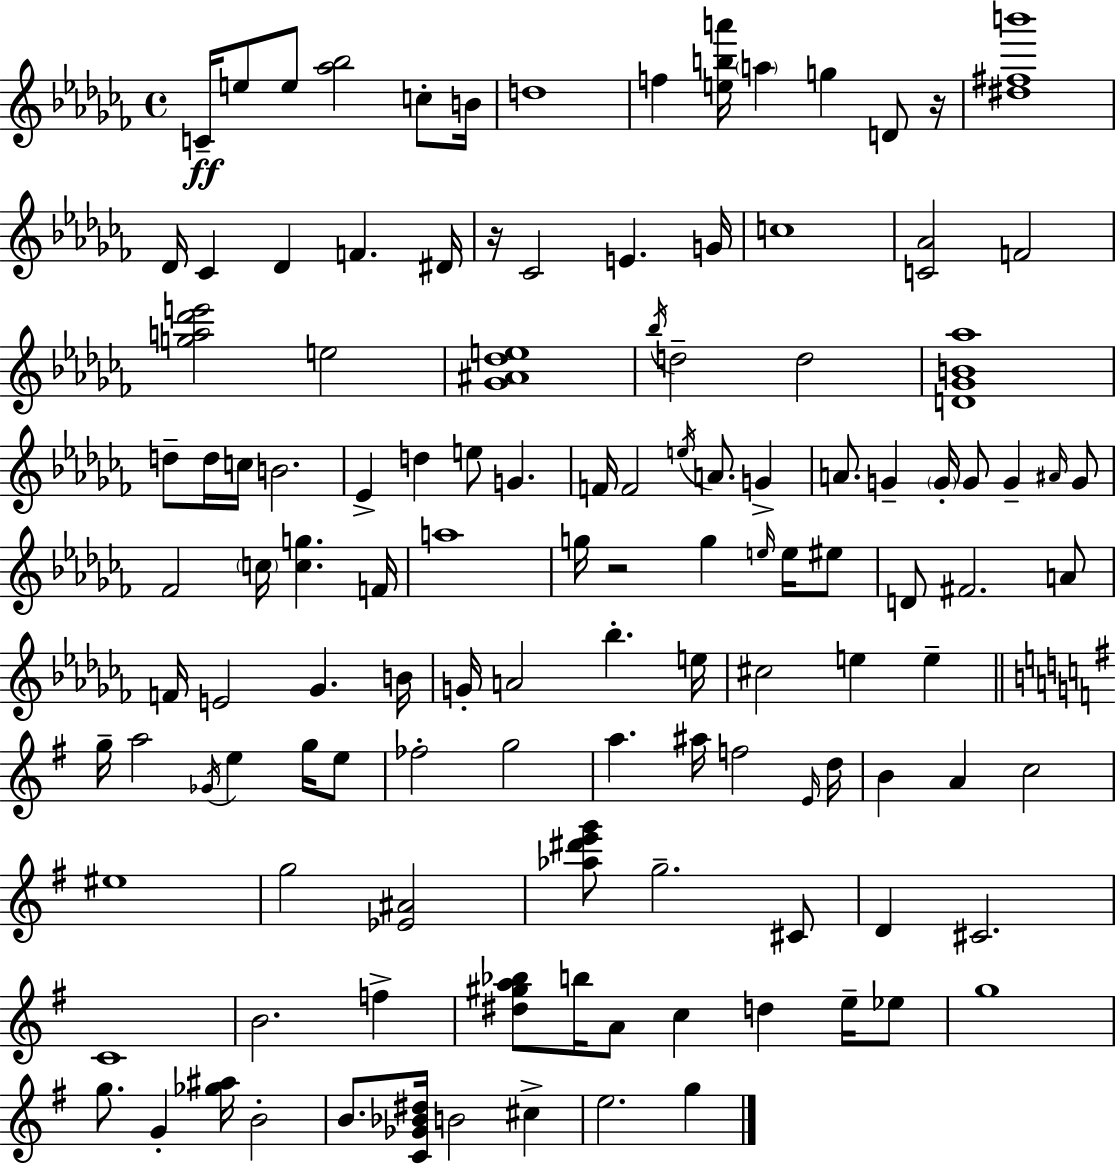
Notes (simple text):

C4/s E5/e E5/e [Ab5,Bb5]/h C5/e B4/s D5/w F5/q [E5,B5,A6]/s A5/q G5/q D4/e R/s [D#5,F#5,B6]/w Db4/s Cb4/q Db4/q F4/q. D#4/s R/s Cb4/h E4/q. G4/s C5/w [C4,Ab4]/h F4/h [G5,A5,Db6,E6]/h E5/h [Gb4,A#4,Db5,E5]/w {Bb5/s} D5/h D5/h [D4,Gb4,B4,Ab5]/w D5/e D5/s C5/s B4/h. Eb4/q D5/q E5/e G4/q. F4/s F4/h {E5/s} A4/e. G4/q A4/e. G4/q G4/s G4/e G4/q {A#4/s} G4/e Fb4/h C5/s [C5,G5]/q. F4/s A5/w G5/s R/h G5/q {E5/s} E5/s E#5/e D4/e F#4/h. A4/e F4/s E4/h Gb4/q. B4/s G4/s A4/h Bb5/q. E5/s C#5/h E5/q E5/q G5/s A5/h {Gb4/s} E5/q G5/s E5/e Fb5/h G5/h A5/q. A#5/s F5/h {E4/s} D5/s B4/q A4/q C5/h E#5/w G5/h [Eb4,A#4]/h [Ab5,D#6,E6,G6]/e G5/h. C#4/e D4/q C#4/h. C4/w B4/h. F5/q [D#5,G#5,A5,Bb5]/e B5/s A4/e C5/q D5/q E5/s Eb5/e G5/w G5/e. G4/q [Gb5,A#5]/s B4/h B4/e. [C4,Gb4,Bb4,D#5]/s B4/h C#5/q E5/h. G5/q